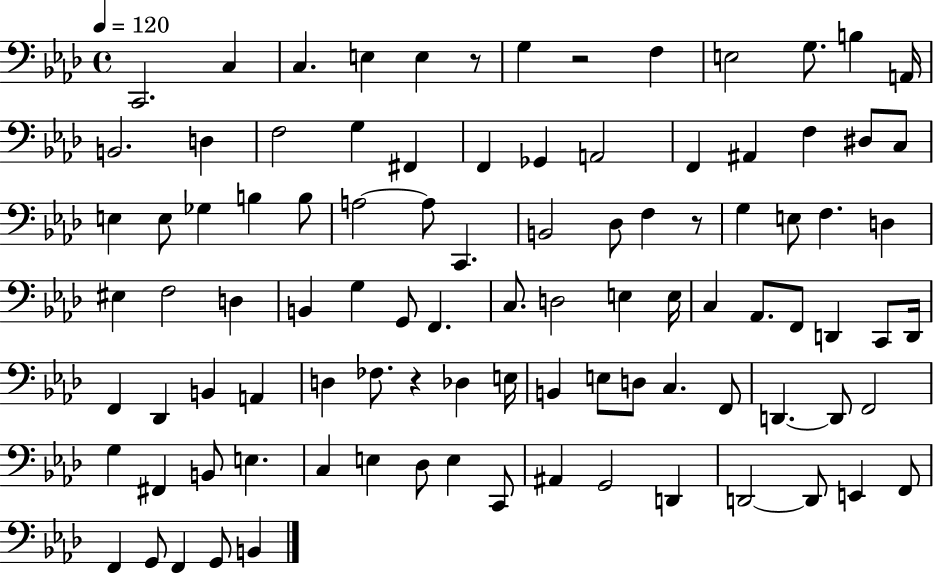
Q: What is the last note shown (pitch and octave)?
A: B2